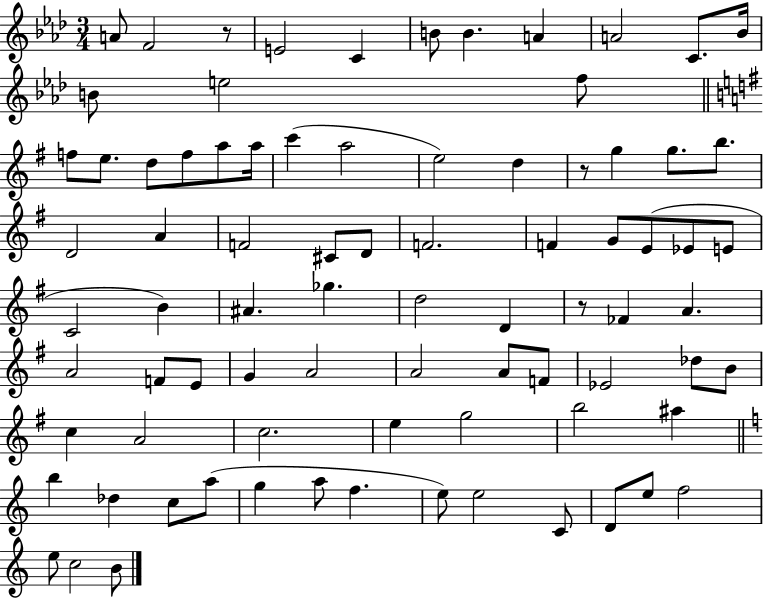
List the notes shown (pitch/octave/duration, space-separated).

A4/e F4/h R/e E4/h C4/q B4/e B4/q. A4/q A4/h C4/e. Bb4/s B4/e E5/h F5/e F5/e E5/e. D5/e F5/e A5/e A5/s C6/q A5/h E5/h D5/q R/e G5/q G5/e. B5/e. D4/h A4/q F4/h C#4/e D4/e F4/h. F4/q G4/e E4/e Eb4/e E4/e C4/h B4/q A#4/q. Gb5/q. D5/h D4/q R/e Fb4/q A4/q. A4/h F4/e E4/e G4/q A4/h A4/h A4/e F4/e Eb4/h Db5/e B4/e C5/q A4/h C5/h. E5/q G5/h B5/h A#5/q B5/q Db5/q C5/e A5/e G5/q A5/e F5/q. E5/e E5/h C4/e D4/e E5/e F5/h E5/e C5/h B4/e